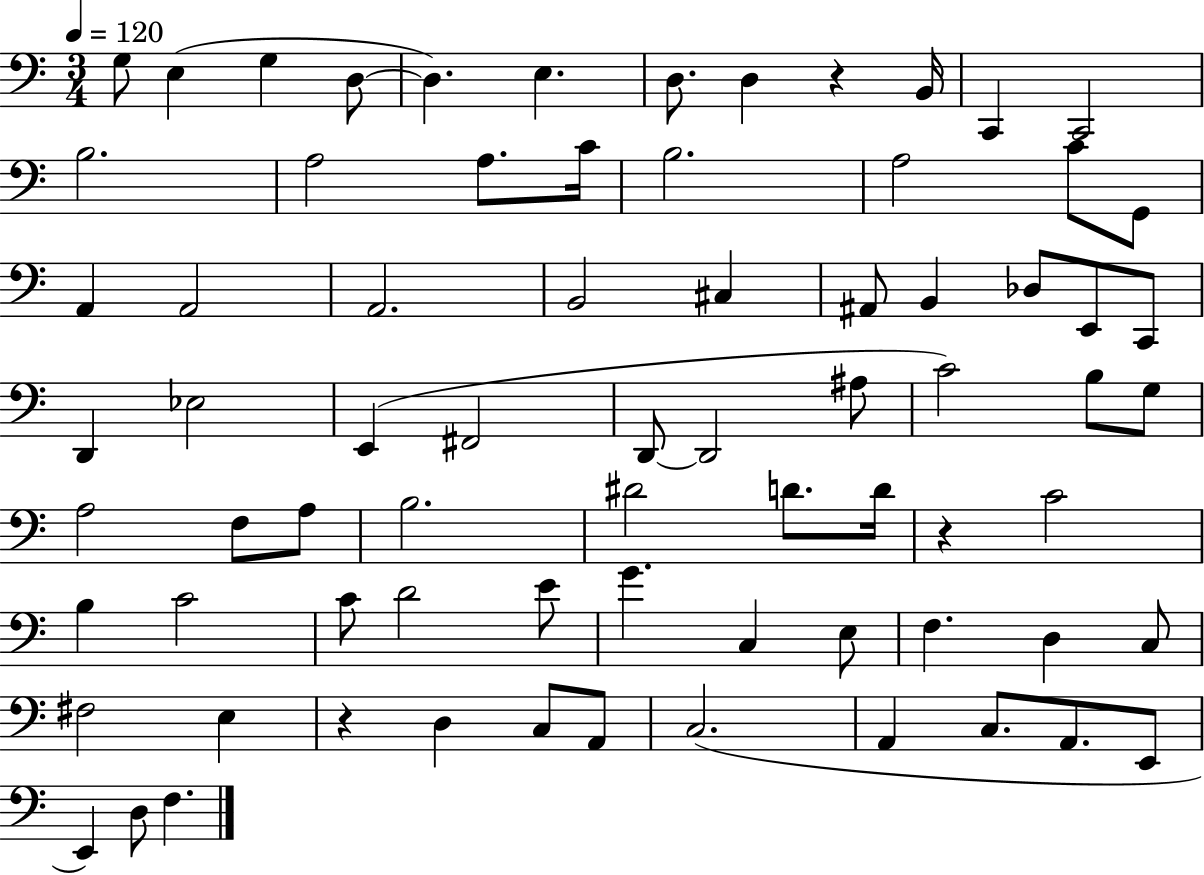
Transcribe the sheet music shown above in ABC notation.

X:1
T:
M:3/4
L:1/8
Q:1/4=120
K:C clef=bass
G, (E,2 G,2 D,- | D,3) E,3 | D,3/2 D,2 z2 B,,/2 | C,,2 C,,4 |
B,6 | A,4 A,3/2 C/2 | B,6 | A,4 C G,, |
A,,2 A,,4 | A,,6 | B,,4 ^C,2 | ^A,, B,,2 _D, E,, C,, |
D,,2 _E,4 | (E,,2 ^F,,4 | D,,- D,,4 ^A, | C4) B, G, |
A,4 F, A, | B,6 | ^D4 =D3/2 =D/2 | z2 C4 |
B,2 C4 | C D4 E | G3 C,2 E, | F,3 D,2 C, |
^F,4 E,2 | z2 D,2 C, A,, | (C,6 | A,,2 C,3/2 A,,3/2 E,, |
E,,2) D, F,3 |]